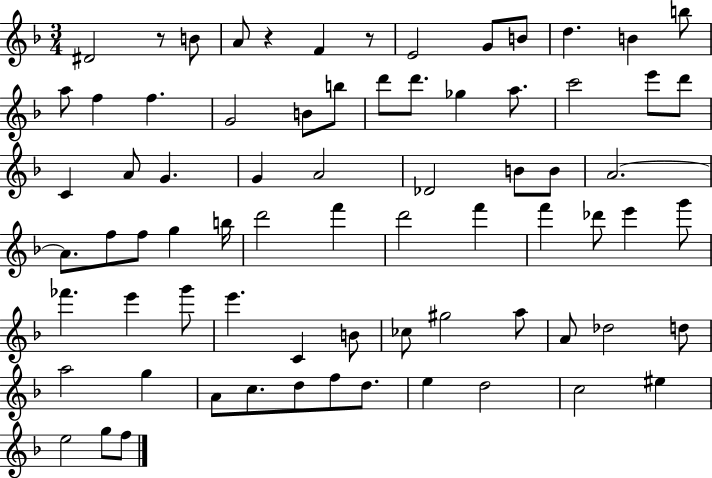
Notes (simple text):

D#4/h R/e B4/e A4/e R/q F4/q R/e E4/h G4/e B4/e D5/q. B4/q B5/e A5/e F5/q F5/q. G4/h B4/e B5/e D6/e D6/e. Gb5/q A5/e. C6/h E6/e D6/e C4/q A4/e G4/q. G4/q A4/h Db4/h B4/e B4/e A4/h. A4/e. F5/e F5/e G5/q B5/s D6/h F6/q D6/h F6/q F6/q Db6/e E6/q G6/e Fb6/q. E6/q G6/e E6/q. C4/q B4/e Cb5/e G#5/h A5/e A4/e Db5/h D5/e A5/h G5/q A4/e C5/e. D5/e F5/e D5/e. E5/q D5/h C5/h E#5/q E5/h G5/e F5/e